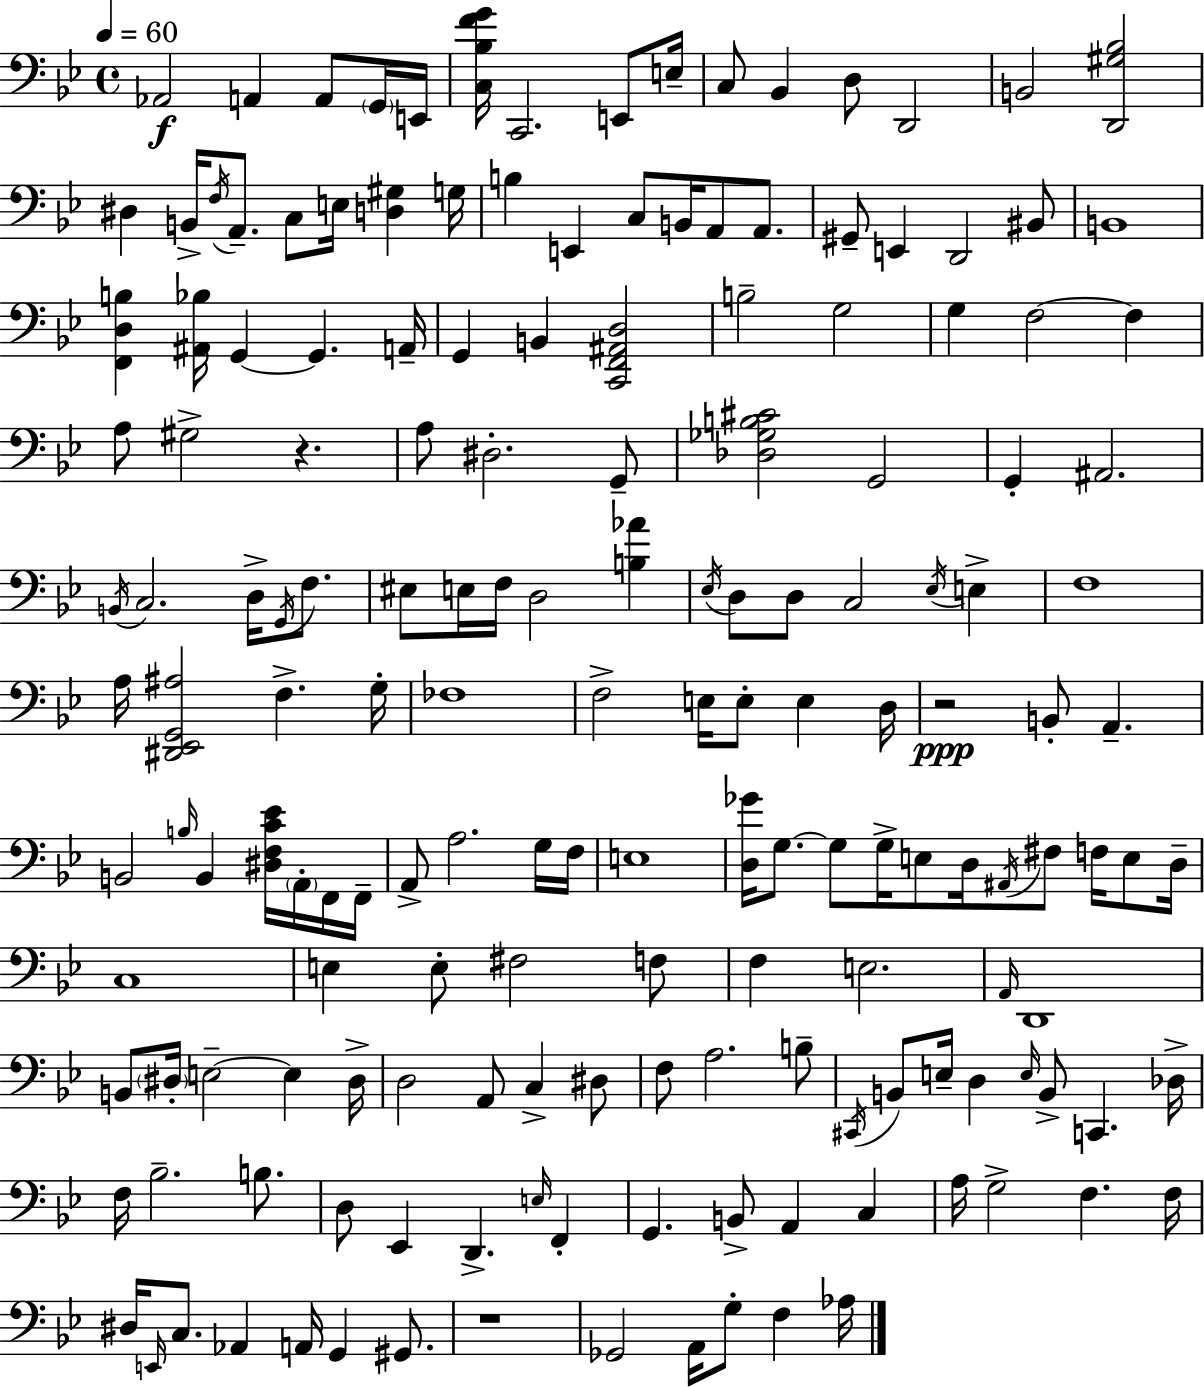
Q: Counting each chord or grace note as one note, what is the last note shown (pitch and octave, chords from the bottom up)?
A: Ab3